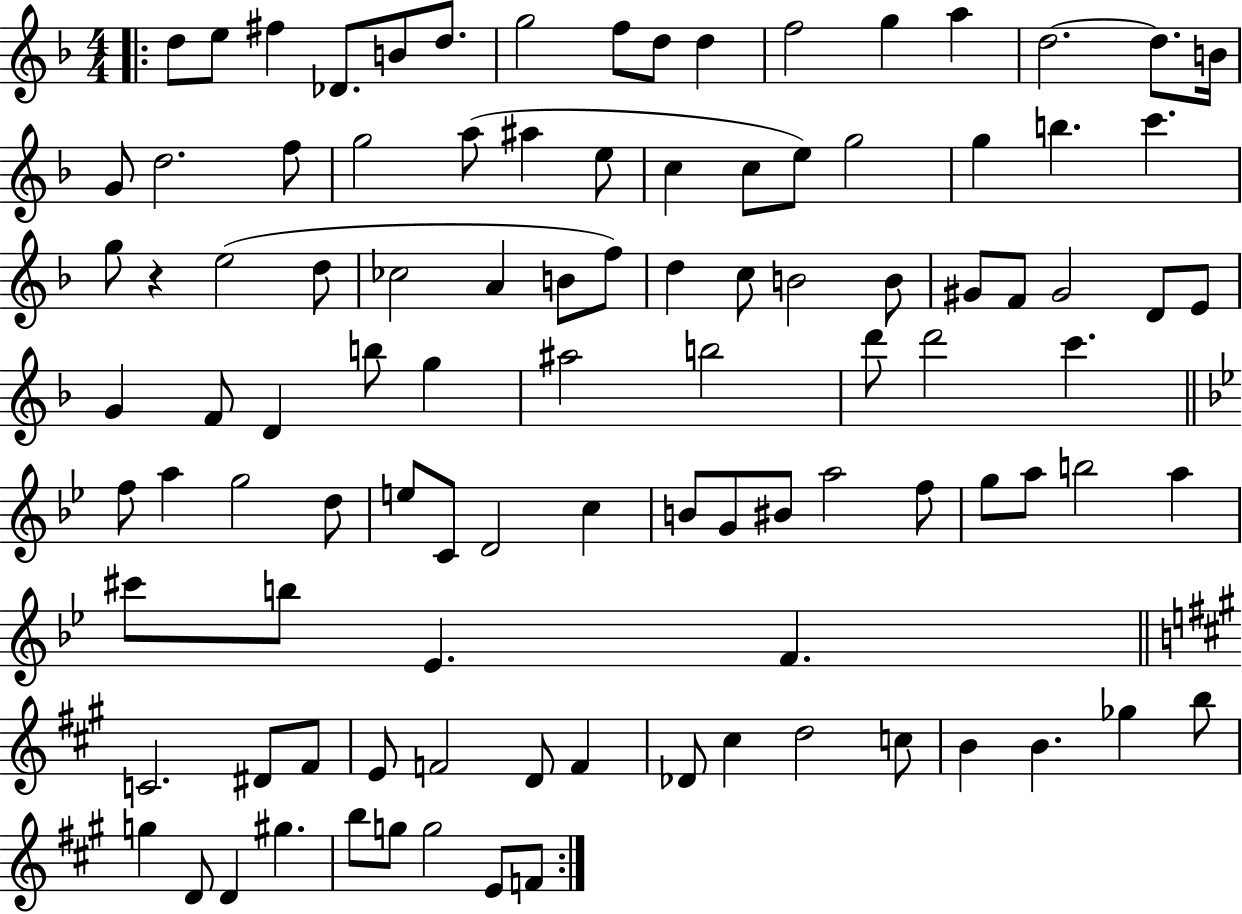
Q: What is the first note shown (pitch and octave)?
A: D5